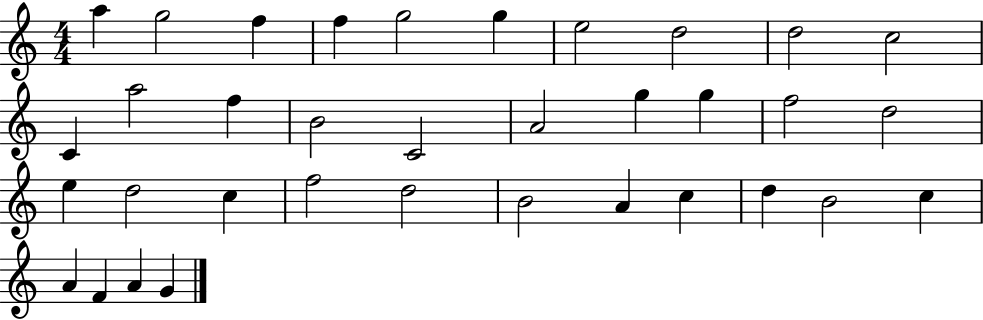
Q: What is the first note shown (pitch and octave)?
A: A5